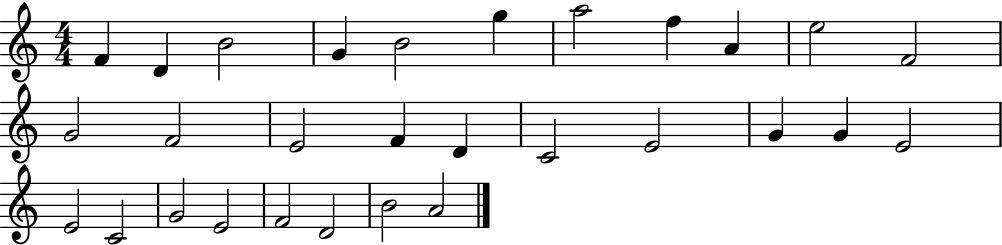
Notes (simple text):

F4/q D4/q B4/h G4/q B4/h G5/q A5/h F5/q A4/q E5/h F4/h G4/h F4/h E4/h F4/q D4/q C4/h E4/h G4/q G4/q E4/h E4/h C4/h G4/h E4/h F4/h D4/h B4/h A4/h